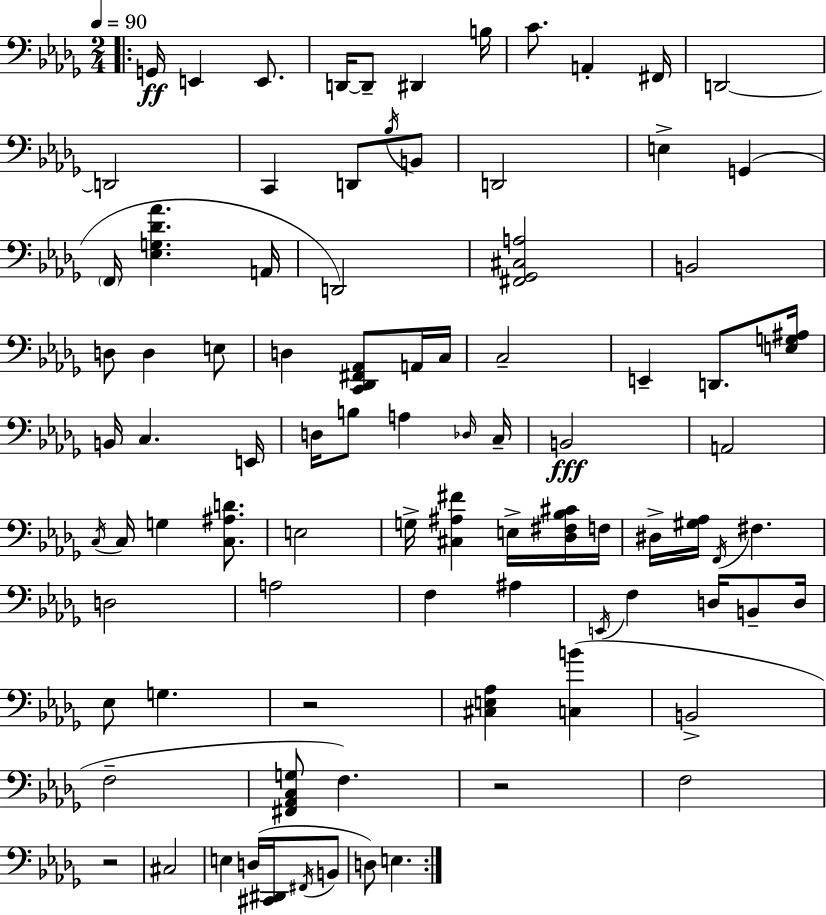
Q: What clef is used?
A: bass